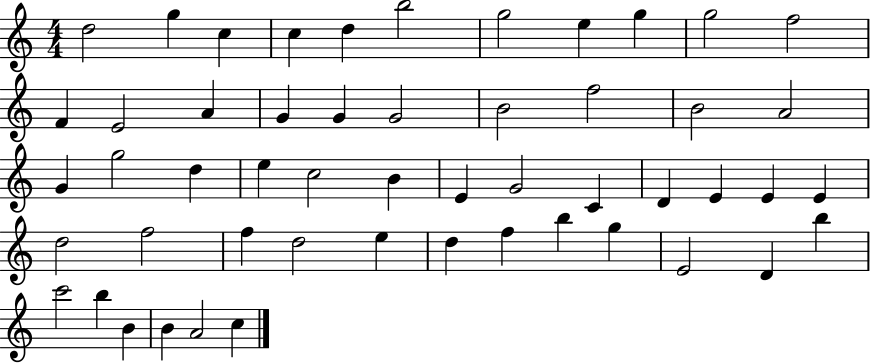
D5/h G5/q C5/q C5/q D5/q B5/h G5/h E5/q G5/q G5/h F5/h F4/q E4/h A4/q G4/q G4/q G4/h B4/h F5/h B4/h A4/h G4/q G5/h D5/q E5/q C5/h B4/q E4/q G4/h C4/q D4/q E4/q E4/q E4/q D5/h F5/h F5/q D5/h E5/q D5/q F5/q B5/q G5/q E4/h D4/q B5/q C6/h B5/q B4/q B4/q A4/h C5/q